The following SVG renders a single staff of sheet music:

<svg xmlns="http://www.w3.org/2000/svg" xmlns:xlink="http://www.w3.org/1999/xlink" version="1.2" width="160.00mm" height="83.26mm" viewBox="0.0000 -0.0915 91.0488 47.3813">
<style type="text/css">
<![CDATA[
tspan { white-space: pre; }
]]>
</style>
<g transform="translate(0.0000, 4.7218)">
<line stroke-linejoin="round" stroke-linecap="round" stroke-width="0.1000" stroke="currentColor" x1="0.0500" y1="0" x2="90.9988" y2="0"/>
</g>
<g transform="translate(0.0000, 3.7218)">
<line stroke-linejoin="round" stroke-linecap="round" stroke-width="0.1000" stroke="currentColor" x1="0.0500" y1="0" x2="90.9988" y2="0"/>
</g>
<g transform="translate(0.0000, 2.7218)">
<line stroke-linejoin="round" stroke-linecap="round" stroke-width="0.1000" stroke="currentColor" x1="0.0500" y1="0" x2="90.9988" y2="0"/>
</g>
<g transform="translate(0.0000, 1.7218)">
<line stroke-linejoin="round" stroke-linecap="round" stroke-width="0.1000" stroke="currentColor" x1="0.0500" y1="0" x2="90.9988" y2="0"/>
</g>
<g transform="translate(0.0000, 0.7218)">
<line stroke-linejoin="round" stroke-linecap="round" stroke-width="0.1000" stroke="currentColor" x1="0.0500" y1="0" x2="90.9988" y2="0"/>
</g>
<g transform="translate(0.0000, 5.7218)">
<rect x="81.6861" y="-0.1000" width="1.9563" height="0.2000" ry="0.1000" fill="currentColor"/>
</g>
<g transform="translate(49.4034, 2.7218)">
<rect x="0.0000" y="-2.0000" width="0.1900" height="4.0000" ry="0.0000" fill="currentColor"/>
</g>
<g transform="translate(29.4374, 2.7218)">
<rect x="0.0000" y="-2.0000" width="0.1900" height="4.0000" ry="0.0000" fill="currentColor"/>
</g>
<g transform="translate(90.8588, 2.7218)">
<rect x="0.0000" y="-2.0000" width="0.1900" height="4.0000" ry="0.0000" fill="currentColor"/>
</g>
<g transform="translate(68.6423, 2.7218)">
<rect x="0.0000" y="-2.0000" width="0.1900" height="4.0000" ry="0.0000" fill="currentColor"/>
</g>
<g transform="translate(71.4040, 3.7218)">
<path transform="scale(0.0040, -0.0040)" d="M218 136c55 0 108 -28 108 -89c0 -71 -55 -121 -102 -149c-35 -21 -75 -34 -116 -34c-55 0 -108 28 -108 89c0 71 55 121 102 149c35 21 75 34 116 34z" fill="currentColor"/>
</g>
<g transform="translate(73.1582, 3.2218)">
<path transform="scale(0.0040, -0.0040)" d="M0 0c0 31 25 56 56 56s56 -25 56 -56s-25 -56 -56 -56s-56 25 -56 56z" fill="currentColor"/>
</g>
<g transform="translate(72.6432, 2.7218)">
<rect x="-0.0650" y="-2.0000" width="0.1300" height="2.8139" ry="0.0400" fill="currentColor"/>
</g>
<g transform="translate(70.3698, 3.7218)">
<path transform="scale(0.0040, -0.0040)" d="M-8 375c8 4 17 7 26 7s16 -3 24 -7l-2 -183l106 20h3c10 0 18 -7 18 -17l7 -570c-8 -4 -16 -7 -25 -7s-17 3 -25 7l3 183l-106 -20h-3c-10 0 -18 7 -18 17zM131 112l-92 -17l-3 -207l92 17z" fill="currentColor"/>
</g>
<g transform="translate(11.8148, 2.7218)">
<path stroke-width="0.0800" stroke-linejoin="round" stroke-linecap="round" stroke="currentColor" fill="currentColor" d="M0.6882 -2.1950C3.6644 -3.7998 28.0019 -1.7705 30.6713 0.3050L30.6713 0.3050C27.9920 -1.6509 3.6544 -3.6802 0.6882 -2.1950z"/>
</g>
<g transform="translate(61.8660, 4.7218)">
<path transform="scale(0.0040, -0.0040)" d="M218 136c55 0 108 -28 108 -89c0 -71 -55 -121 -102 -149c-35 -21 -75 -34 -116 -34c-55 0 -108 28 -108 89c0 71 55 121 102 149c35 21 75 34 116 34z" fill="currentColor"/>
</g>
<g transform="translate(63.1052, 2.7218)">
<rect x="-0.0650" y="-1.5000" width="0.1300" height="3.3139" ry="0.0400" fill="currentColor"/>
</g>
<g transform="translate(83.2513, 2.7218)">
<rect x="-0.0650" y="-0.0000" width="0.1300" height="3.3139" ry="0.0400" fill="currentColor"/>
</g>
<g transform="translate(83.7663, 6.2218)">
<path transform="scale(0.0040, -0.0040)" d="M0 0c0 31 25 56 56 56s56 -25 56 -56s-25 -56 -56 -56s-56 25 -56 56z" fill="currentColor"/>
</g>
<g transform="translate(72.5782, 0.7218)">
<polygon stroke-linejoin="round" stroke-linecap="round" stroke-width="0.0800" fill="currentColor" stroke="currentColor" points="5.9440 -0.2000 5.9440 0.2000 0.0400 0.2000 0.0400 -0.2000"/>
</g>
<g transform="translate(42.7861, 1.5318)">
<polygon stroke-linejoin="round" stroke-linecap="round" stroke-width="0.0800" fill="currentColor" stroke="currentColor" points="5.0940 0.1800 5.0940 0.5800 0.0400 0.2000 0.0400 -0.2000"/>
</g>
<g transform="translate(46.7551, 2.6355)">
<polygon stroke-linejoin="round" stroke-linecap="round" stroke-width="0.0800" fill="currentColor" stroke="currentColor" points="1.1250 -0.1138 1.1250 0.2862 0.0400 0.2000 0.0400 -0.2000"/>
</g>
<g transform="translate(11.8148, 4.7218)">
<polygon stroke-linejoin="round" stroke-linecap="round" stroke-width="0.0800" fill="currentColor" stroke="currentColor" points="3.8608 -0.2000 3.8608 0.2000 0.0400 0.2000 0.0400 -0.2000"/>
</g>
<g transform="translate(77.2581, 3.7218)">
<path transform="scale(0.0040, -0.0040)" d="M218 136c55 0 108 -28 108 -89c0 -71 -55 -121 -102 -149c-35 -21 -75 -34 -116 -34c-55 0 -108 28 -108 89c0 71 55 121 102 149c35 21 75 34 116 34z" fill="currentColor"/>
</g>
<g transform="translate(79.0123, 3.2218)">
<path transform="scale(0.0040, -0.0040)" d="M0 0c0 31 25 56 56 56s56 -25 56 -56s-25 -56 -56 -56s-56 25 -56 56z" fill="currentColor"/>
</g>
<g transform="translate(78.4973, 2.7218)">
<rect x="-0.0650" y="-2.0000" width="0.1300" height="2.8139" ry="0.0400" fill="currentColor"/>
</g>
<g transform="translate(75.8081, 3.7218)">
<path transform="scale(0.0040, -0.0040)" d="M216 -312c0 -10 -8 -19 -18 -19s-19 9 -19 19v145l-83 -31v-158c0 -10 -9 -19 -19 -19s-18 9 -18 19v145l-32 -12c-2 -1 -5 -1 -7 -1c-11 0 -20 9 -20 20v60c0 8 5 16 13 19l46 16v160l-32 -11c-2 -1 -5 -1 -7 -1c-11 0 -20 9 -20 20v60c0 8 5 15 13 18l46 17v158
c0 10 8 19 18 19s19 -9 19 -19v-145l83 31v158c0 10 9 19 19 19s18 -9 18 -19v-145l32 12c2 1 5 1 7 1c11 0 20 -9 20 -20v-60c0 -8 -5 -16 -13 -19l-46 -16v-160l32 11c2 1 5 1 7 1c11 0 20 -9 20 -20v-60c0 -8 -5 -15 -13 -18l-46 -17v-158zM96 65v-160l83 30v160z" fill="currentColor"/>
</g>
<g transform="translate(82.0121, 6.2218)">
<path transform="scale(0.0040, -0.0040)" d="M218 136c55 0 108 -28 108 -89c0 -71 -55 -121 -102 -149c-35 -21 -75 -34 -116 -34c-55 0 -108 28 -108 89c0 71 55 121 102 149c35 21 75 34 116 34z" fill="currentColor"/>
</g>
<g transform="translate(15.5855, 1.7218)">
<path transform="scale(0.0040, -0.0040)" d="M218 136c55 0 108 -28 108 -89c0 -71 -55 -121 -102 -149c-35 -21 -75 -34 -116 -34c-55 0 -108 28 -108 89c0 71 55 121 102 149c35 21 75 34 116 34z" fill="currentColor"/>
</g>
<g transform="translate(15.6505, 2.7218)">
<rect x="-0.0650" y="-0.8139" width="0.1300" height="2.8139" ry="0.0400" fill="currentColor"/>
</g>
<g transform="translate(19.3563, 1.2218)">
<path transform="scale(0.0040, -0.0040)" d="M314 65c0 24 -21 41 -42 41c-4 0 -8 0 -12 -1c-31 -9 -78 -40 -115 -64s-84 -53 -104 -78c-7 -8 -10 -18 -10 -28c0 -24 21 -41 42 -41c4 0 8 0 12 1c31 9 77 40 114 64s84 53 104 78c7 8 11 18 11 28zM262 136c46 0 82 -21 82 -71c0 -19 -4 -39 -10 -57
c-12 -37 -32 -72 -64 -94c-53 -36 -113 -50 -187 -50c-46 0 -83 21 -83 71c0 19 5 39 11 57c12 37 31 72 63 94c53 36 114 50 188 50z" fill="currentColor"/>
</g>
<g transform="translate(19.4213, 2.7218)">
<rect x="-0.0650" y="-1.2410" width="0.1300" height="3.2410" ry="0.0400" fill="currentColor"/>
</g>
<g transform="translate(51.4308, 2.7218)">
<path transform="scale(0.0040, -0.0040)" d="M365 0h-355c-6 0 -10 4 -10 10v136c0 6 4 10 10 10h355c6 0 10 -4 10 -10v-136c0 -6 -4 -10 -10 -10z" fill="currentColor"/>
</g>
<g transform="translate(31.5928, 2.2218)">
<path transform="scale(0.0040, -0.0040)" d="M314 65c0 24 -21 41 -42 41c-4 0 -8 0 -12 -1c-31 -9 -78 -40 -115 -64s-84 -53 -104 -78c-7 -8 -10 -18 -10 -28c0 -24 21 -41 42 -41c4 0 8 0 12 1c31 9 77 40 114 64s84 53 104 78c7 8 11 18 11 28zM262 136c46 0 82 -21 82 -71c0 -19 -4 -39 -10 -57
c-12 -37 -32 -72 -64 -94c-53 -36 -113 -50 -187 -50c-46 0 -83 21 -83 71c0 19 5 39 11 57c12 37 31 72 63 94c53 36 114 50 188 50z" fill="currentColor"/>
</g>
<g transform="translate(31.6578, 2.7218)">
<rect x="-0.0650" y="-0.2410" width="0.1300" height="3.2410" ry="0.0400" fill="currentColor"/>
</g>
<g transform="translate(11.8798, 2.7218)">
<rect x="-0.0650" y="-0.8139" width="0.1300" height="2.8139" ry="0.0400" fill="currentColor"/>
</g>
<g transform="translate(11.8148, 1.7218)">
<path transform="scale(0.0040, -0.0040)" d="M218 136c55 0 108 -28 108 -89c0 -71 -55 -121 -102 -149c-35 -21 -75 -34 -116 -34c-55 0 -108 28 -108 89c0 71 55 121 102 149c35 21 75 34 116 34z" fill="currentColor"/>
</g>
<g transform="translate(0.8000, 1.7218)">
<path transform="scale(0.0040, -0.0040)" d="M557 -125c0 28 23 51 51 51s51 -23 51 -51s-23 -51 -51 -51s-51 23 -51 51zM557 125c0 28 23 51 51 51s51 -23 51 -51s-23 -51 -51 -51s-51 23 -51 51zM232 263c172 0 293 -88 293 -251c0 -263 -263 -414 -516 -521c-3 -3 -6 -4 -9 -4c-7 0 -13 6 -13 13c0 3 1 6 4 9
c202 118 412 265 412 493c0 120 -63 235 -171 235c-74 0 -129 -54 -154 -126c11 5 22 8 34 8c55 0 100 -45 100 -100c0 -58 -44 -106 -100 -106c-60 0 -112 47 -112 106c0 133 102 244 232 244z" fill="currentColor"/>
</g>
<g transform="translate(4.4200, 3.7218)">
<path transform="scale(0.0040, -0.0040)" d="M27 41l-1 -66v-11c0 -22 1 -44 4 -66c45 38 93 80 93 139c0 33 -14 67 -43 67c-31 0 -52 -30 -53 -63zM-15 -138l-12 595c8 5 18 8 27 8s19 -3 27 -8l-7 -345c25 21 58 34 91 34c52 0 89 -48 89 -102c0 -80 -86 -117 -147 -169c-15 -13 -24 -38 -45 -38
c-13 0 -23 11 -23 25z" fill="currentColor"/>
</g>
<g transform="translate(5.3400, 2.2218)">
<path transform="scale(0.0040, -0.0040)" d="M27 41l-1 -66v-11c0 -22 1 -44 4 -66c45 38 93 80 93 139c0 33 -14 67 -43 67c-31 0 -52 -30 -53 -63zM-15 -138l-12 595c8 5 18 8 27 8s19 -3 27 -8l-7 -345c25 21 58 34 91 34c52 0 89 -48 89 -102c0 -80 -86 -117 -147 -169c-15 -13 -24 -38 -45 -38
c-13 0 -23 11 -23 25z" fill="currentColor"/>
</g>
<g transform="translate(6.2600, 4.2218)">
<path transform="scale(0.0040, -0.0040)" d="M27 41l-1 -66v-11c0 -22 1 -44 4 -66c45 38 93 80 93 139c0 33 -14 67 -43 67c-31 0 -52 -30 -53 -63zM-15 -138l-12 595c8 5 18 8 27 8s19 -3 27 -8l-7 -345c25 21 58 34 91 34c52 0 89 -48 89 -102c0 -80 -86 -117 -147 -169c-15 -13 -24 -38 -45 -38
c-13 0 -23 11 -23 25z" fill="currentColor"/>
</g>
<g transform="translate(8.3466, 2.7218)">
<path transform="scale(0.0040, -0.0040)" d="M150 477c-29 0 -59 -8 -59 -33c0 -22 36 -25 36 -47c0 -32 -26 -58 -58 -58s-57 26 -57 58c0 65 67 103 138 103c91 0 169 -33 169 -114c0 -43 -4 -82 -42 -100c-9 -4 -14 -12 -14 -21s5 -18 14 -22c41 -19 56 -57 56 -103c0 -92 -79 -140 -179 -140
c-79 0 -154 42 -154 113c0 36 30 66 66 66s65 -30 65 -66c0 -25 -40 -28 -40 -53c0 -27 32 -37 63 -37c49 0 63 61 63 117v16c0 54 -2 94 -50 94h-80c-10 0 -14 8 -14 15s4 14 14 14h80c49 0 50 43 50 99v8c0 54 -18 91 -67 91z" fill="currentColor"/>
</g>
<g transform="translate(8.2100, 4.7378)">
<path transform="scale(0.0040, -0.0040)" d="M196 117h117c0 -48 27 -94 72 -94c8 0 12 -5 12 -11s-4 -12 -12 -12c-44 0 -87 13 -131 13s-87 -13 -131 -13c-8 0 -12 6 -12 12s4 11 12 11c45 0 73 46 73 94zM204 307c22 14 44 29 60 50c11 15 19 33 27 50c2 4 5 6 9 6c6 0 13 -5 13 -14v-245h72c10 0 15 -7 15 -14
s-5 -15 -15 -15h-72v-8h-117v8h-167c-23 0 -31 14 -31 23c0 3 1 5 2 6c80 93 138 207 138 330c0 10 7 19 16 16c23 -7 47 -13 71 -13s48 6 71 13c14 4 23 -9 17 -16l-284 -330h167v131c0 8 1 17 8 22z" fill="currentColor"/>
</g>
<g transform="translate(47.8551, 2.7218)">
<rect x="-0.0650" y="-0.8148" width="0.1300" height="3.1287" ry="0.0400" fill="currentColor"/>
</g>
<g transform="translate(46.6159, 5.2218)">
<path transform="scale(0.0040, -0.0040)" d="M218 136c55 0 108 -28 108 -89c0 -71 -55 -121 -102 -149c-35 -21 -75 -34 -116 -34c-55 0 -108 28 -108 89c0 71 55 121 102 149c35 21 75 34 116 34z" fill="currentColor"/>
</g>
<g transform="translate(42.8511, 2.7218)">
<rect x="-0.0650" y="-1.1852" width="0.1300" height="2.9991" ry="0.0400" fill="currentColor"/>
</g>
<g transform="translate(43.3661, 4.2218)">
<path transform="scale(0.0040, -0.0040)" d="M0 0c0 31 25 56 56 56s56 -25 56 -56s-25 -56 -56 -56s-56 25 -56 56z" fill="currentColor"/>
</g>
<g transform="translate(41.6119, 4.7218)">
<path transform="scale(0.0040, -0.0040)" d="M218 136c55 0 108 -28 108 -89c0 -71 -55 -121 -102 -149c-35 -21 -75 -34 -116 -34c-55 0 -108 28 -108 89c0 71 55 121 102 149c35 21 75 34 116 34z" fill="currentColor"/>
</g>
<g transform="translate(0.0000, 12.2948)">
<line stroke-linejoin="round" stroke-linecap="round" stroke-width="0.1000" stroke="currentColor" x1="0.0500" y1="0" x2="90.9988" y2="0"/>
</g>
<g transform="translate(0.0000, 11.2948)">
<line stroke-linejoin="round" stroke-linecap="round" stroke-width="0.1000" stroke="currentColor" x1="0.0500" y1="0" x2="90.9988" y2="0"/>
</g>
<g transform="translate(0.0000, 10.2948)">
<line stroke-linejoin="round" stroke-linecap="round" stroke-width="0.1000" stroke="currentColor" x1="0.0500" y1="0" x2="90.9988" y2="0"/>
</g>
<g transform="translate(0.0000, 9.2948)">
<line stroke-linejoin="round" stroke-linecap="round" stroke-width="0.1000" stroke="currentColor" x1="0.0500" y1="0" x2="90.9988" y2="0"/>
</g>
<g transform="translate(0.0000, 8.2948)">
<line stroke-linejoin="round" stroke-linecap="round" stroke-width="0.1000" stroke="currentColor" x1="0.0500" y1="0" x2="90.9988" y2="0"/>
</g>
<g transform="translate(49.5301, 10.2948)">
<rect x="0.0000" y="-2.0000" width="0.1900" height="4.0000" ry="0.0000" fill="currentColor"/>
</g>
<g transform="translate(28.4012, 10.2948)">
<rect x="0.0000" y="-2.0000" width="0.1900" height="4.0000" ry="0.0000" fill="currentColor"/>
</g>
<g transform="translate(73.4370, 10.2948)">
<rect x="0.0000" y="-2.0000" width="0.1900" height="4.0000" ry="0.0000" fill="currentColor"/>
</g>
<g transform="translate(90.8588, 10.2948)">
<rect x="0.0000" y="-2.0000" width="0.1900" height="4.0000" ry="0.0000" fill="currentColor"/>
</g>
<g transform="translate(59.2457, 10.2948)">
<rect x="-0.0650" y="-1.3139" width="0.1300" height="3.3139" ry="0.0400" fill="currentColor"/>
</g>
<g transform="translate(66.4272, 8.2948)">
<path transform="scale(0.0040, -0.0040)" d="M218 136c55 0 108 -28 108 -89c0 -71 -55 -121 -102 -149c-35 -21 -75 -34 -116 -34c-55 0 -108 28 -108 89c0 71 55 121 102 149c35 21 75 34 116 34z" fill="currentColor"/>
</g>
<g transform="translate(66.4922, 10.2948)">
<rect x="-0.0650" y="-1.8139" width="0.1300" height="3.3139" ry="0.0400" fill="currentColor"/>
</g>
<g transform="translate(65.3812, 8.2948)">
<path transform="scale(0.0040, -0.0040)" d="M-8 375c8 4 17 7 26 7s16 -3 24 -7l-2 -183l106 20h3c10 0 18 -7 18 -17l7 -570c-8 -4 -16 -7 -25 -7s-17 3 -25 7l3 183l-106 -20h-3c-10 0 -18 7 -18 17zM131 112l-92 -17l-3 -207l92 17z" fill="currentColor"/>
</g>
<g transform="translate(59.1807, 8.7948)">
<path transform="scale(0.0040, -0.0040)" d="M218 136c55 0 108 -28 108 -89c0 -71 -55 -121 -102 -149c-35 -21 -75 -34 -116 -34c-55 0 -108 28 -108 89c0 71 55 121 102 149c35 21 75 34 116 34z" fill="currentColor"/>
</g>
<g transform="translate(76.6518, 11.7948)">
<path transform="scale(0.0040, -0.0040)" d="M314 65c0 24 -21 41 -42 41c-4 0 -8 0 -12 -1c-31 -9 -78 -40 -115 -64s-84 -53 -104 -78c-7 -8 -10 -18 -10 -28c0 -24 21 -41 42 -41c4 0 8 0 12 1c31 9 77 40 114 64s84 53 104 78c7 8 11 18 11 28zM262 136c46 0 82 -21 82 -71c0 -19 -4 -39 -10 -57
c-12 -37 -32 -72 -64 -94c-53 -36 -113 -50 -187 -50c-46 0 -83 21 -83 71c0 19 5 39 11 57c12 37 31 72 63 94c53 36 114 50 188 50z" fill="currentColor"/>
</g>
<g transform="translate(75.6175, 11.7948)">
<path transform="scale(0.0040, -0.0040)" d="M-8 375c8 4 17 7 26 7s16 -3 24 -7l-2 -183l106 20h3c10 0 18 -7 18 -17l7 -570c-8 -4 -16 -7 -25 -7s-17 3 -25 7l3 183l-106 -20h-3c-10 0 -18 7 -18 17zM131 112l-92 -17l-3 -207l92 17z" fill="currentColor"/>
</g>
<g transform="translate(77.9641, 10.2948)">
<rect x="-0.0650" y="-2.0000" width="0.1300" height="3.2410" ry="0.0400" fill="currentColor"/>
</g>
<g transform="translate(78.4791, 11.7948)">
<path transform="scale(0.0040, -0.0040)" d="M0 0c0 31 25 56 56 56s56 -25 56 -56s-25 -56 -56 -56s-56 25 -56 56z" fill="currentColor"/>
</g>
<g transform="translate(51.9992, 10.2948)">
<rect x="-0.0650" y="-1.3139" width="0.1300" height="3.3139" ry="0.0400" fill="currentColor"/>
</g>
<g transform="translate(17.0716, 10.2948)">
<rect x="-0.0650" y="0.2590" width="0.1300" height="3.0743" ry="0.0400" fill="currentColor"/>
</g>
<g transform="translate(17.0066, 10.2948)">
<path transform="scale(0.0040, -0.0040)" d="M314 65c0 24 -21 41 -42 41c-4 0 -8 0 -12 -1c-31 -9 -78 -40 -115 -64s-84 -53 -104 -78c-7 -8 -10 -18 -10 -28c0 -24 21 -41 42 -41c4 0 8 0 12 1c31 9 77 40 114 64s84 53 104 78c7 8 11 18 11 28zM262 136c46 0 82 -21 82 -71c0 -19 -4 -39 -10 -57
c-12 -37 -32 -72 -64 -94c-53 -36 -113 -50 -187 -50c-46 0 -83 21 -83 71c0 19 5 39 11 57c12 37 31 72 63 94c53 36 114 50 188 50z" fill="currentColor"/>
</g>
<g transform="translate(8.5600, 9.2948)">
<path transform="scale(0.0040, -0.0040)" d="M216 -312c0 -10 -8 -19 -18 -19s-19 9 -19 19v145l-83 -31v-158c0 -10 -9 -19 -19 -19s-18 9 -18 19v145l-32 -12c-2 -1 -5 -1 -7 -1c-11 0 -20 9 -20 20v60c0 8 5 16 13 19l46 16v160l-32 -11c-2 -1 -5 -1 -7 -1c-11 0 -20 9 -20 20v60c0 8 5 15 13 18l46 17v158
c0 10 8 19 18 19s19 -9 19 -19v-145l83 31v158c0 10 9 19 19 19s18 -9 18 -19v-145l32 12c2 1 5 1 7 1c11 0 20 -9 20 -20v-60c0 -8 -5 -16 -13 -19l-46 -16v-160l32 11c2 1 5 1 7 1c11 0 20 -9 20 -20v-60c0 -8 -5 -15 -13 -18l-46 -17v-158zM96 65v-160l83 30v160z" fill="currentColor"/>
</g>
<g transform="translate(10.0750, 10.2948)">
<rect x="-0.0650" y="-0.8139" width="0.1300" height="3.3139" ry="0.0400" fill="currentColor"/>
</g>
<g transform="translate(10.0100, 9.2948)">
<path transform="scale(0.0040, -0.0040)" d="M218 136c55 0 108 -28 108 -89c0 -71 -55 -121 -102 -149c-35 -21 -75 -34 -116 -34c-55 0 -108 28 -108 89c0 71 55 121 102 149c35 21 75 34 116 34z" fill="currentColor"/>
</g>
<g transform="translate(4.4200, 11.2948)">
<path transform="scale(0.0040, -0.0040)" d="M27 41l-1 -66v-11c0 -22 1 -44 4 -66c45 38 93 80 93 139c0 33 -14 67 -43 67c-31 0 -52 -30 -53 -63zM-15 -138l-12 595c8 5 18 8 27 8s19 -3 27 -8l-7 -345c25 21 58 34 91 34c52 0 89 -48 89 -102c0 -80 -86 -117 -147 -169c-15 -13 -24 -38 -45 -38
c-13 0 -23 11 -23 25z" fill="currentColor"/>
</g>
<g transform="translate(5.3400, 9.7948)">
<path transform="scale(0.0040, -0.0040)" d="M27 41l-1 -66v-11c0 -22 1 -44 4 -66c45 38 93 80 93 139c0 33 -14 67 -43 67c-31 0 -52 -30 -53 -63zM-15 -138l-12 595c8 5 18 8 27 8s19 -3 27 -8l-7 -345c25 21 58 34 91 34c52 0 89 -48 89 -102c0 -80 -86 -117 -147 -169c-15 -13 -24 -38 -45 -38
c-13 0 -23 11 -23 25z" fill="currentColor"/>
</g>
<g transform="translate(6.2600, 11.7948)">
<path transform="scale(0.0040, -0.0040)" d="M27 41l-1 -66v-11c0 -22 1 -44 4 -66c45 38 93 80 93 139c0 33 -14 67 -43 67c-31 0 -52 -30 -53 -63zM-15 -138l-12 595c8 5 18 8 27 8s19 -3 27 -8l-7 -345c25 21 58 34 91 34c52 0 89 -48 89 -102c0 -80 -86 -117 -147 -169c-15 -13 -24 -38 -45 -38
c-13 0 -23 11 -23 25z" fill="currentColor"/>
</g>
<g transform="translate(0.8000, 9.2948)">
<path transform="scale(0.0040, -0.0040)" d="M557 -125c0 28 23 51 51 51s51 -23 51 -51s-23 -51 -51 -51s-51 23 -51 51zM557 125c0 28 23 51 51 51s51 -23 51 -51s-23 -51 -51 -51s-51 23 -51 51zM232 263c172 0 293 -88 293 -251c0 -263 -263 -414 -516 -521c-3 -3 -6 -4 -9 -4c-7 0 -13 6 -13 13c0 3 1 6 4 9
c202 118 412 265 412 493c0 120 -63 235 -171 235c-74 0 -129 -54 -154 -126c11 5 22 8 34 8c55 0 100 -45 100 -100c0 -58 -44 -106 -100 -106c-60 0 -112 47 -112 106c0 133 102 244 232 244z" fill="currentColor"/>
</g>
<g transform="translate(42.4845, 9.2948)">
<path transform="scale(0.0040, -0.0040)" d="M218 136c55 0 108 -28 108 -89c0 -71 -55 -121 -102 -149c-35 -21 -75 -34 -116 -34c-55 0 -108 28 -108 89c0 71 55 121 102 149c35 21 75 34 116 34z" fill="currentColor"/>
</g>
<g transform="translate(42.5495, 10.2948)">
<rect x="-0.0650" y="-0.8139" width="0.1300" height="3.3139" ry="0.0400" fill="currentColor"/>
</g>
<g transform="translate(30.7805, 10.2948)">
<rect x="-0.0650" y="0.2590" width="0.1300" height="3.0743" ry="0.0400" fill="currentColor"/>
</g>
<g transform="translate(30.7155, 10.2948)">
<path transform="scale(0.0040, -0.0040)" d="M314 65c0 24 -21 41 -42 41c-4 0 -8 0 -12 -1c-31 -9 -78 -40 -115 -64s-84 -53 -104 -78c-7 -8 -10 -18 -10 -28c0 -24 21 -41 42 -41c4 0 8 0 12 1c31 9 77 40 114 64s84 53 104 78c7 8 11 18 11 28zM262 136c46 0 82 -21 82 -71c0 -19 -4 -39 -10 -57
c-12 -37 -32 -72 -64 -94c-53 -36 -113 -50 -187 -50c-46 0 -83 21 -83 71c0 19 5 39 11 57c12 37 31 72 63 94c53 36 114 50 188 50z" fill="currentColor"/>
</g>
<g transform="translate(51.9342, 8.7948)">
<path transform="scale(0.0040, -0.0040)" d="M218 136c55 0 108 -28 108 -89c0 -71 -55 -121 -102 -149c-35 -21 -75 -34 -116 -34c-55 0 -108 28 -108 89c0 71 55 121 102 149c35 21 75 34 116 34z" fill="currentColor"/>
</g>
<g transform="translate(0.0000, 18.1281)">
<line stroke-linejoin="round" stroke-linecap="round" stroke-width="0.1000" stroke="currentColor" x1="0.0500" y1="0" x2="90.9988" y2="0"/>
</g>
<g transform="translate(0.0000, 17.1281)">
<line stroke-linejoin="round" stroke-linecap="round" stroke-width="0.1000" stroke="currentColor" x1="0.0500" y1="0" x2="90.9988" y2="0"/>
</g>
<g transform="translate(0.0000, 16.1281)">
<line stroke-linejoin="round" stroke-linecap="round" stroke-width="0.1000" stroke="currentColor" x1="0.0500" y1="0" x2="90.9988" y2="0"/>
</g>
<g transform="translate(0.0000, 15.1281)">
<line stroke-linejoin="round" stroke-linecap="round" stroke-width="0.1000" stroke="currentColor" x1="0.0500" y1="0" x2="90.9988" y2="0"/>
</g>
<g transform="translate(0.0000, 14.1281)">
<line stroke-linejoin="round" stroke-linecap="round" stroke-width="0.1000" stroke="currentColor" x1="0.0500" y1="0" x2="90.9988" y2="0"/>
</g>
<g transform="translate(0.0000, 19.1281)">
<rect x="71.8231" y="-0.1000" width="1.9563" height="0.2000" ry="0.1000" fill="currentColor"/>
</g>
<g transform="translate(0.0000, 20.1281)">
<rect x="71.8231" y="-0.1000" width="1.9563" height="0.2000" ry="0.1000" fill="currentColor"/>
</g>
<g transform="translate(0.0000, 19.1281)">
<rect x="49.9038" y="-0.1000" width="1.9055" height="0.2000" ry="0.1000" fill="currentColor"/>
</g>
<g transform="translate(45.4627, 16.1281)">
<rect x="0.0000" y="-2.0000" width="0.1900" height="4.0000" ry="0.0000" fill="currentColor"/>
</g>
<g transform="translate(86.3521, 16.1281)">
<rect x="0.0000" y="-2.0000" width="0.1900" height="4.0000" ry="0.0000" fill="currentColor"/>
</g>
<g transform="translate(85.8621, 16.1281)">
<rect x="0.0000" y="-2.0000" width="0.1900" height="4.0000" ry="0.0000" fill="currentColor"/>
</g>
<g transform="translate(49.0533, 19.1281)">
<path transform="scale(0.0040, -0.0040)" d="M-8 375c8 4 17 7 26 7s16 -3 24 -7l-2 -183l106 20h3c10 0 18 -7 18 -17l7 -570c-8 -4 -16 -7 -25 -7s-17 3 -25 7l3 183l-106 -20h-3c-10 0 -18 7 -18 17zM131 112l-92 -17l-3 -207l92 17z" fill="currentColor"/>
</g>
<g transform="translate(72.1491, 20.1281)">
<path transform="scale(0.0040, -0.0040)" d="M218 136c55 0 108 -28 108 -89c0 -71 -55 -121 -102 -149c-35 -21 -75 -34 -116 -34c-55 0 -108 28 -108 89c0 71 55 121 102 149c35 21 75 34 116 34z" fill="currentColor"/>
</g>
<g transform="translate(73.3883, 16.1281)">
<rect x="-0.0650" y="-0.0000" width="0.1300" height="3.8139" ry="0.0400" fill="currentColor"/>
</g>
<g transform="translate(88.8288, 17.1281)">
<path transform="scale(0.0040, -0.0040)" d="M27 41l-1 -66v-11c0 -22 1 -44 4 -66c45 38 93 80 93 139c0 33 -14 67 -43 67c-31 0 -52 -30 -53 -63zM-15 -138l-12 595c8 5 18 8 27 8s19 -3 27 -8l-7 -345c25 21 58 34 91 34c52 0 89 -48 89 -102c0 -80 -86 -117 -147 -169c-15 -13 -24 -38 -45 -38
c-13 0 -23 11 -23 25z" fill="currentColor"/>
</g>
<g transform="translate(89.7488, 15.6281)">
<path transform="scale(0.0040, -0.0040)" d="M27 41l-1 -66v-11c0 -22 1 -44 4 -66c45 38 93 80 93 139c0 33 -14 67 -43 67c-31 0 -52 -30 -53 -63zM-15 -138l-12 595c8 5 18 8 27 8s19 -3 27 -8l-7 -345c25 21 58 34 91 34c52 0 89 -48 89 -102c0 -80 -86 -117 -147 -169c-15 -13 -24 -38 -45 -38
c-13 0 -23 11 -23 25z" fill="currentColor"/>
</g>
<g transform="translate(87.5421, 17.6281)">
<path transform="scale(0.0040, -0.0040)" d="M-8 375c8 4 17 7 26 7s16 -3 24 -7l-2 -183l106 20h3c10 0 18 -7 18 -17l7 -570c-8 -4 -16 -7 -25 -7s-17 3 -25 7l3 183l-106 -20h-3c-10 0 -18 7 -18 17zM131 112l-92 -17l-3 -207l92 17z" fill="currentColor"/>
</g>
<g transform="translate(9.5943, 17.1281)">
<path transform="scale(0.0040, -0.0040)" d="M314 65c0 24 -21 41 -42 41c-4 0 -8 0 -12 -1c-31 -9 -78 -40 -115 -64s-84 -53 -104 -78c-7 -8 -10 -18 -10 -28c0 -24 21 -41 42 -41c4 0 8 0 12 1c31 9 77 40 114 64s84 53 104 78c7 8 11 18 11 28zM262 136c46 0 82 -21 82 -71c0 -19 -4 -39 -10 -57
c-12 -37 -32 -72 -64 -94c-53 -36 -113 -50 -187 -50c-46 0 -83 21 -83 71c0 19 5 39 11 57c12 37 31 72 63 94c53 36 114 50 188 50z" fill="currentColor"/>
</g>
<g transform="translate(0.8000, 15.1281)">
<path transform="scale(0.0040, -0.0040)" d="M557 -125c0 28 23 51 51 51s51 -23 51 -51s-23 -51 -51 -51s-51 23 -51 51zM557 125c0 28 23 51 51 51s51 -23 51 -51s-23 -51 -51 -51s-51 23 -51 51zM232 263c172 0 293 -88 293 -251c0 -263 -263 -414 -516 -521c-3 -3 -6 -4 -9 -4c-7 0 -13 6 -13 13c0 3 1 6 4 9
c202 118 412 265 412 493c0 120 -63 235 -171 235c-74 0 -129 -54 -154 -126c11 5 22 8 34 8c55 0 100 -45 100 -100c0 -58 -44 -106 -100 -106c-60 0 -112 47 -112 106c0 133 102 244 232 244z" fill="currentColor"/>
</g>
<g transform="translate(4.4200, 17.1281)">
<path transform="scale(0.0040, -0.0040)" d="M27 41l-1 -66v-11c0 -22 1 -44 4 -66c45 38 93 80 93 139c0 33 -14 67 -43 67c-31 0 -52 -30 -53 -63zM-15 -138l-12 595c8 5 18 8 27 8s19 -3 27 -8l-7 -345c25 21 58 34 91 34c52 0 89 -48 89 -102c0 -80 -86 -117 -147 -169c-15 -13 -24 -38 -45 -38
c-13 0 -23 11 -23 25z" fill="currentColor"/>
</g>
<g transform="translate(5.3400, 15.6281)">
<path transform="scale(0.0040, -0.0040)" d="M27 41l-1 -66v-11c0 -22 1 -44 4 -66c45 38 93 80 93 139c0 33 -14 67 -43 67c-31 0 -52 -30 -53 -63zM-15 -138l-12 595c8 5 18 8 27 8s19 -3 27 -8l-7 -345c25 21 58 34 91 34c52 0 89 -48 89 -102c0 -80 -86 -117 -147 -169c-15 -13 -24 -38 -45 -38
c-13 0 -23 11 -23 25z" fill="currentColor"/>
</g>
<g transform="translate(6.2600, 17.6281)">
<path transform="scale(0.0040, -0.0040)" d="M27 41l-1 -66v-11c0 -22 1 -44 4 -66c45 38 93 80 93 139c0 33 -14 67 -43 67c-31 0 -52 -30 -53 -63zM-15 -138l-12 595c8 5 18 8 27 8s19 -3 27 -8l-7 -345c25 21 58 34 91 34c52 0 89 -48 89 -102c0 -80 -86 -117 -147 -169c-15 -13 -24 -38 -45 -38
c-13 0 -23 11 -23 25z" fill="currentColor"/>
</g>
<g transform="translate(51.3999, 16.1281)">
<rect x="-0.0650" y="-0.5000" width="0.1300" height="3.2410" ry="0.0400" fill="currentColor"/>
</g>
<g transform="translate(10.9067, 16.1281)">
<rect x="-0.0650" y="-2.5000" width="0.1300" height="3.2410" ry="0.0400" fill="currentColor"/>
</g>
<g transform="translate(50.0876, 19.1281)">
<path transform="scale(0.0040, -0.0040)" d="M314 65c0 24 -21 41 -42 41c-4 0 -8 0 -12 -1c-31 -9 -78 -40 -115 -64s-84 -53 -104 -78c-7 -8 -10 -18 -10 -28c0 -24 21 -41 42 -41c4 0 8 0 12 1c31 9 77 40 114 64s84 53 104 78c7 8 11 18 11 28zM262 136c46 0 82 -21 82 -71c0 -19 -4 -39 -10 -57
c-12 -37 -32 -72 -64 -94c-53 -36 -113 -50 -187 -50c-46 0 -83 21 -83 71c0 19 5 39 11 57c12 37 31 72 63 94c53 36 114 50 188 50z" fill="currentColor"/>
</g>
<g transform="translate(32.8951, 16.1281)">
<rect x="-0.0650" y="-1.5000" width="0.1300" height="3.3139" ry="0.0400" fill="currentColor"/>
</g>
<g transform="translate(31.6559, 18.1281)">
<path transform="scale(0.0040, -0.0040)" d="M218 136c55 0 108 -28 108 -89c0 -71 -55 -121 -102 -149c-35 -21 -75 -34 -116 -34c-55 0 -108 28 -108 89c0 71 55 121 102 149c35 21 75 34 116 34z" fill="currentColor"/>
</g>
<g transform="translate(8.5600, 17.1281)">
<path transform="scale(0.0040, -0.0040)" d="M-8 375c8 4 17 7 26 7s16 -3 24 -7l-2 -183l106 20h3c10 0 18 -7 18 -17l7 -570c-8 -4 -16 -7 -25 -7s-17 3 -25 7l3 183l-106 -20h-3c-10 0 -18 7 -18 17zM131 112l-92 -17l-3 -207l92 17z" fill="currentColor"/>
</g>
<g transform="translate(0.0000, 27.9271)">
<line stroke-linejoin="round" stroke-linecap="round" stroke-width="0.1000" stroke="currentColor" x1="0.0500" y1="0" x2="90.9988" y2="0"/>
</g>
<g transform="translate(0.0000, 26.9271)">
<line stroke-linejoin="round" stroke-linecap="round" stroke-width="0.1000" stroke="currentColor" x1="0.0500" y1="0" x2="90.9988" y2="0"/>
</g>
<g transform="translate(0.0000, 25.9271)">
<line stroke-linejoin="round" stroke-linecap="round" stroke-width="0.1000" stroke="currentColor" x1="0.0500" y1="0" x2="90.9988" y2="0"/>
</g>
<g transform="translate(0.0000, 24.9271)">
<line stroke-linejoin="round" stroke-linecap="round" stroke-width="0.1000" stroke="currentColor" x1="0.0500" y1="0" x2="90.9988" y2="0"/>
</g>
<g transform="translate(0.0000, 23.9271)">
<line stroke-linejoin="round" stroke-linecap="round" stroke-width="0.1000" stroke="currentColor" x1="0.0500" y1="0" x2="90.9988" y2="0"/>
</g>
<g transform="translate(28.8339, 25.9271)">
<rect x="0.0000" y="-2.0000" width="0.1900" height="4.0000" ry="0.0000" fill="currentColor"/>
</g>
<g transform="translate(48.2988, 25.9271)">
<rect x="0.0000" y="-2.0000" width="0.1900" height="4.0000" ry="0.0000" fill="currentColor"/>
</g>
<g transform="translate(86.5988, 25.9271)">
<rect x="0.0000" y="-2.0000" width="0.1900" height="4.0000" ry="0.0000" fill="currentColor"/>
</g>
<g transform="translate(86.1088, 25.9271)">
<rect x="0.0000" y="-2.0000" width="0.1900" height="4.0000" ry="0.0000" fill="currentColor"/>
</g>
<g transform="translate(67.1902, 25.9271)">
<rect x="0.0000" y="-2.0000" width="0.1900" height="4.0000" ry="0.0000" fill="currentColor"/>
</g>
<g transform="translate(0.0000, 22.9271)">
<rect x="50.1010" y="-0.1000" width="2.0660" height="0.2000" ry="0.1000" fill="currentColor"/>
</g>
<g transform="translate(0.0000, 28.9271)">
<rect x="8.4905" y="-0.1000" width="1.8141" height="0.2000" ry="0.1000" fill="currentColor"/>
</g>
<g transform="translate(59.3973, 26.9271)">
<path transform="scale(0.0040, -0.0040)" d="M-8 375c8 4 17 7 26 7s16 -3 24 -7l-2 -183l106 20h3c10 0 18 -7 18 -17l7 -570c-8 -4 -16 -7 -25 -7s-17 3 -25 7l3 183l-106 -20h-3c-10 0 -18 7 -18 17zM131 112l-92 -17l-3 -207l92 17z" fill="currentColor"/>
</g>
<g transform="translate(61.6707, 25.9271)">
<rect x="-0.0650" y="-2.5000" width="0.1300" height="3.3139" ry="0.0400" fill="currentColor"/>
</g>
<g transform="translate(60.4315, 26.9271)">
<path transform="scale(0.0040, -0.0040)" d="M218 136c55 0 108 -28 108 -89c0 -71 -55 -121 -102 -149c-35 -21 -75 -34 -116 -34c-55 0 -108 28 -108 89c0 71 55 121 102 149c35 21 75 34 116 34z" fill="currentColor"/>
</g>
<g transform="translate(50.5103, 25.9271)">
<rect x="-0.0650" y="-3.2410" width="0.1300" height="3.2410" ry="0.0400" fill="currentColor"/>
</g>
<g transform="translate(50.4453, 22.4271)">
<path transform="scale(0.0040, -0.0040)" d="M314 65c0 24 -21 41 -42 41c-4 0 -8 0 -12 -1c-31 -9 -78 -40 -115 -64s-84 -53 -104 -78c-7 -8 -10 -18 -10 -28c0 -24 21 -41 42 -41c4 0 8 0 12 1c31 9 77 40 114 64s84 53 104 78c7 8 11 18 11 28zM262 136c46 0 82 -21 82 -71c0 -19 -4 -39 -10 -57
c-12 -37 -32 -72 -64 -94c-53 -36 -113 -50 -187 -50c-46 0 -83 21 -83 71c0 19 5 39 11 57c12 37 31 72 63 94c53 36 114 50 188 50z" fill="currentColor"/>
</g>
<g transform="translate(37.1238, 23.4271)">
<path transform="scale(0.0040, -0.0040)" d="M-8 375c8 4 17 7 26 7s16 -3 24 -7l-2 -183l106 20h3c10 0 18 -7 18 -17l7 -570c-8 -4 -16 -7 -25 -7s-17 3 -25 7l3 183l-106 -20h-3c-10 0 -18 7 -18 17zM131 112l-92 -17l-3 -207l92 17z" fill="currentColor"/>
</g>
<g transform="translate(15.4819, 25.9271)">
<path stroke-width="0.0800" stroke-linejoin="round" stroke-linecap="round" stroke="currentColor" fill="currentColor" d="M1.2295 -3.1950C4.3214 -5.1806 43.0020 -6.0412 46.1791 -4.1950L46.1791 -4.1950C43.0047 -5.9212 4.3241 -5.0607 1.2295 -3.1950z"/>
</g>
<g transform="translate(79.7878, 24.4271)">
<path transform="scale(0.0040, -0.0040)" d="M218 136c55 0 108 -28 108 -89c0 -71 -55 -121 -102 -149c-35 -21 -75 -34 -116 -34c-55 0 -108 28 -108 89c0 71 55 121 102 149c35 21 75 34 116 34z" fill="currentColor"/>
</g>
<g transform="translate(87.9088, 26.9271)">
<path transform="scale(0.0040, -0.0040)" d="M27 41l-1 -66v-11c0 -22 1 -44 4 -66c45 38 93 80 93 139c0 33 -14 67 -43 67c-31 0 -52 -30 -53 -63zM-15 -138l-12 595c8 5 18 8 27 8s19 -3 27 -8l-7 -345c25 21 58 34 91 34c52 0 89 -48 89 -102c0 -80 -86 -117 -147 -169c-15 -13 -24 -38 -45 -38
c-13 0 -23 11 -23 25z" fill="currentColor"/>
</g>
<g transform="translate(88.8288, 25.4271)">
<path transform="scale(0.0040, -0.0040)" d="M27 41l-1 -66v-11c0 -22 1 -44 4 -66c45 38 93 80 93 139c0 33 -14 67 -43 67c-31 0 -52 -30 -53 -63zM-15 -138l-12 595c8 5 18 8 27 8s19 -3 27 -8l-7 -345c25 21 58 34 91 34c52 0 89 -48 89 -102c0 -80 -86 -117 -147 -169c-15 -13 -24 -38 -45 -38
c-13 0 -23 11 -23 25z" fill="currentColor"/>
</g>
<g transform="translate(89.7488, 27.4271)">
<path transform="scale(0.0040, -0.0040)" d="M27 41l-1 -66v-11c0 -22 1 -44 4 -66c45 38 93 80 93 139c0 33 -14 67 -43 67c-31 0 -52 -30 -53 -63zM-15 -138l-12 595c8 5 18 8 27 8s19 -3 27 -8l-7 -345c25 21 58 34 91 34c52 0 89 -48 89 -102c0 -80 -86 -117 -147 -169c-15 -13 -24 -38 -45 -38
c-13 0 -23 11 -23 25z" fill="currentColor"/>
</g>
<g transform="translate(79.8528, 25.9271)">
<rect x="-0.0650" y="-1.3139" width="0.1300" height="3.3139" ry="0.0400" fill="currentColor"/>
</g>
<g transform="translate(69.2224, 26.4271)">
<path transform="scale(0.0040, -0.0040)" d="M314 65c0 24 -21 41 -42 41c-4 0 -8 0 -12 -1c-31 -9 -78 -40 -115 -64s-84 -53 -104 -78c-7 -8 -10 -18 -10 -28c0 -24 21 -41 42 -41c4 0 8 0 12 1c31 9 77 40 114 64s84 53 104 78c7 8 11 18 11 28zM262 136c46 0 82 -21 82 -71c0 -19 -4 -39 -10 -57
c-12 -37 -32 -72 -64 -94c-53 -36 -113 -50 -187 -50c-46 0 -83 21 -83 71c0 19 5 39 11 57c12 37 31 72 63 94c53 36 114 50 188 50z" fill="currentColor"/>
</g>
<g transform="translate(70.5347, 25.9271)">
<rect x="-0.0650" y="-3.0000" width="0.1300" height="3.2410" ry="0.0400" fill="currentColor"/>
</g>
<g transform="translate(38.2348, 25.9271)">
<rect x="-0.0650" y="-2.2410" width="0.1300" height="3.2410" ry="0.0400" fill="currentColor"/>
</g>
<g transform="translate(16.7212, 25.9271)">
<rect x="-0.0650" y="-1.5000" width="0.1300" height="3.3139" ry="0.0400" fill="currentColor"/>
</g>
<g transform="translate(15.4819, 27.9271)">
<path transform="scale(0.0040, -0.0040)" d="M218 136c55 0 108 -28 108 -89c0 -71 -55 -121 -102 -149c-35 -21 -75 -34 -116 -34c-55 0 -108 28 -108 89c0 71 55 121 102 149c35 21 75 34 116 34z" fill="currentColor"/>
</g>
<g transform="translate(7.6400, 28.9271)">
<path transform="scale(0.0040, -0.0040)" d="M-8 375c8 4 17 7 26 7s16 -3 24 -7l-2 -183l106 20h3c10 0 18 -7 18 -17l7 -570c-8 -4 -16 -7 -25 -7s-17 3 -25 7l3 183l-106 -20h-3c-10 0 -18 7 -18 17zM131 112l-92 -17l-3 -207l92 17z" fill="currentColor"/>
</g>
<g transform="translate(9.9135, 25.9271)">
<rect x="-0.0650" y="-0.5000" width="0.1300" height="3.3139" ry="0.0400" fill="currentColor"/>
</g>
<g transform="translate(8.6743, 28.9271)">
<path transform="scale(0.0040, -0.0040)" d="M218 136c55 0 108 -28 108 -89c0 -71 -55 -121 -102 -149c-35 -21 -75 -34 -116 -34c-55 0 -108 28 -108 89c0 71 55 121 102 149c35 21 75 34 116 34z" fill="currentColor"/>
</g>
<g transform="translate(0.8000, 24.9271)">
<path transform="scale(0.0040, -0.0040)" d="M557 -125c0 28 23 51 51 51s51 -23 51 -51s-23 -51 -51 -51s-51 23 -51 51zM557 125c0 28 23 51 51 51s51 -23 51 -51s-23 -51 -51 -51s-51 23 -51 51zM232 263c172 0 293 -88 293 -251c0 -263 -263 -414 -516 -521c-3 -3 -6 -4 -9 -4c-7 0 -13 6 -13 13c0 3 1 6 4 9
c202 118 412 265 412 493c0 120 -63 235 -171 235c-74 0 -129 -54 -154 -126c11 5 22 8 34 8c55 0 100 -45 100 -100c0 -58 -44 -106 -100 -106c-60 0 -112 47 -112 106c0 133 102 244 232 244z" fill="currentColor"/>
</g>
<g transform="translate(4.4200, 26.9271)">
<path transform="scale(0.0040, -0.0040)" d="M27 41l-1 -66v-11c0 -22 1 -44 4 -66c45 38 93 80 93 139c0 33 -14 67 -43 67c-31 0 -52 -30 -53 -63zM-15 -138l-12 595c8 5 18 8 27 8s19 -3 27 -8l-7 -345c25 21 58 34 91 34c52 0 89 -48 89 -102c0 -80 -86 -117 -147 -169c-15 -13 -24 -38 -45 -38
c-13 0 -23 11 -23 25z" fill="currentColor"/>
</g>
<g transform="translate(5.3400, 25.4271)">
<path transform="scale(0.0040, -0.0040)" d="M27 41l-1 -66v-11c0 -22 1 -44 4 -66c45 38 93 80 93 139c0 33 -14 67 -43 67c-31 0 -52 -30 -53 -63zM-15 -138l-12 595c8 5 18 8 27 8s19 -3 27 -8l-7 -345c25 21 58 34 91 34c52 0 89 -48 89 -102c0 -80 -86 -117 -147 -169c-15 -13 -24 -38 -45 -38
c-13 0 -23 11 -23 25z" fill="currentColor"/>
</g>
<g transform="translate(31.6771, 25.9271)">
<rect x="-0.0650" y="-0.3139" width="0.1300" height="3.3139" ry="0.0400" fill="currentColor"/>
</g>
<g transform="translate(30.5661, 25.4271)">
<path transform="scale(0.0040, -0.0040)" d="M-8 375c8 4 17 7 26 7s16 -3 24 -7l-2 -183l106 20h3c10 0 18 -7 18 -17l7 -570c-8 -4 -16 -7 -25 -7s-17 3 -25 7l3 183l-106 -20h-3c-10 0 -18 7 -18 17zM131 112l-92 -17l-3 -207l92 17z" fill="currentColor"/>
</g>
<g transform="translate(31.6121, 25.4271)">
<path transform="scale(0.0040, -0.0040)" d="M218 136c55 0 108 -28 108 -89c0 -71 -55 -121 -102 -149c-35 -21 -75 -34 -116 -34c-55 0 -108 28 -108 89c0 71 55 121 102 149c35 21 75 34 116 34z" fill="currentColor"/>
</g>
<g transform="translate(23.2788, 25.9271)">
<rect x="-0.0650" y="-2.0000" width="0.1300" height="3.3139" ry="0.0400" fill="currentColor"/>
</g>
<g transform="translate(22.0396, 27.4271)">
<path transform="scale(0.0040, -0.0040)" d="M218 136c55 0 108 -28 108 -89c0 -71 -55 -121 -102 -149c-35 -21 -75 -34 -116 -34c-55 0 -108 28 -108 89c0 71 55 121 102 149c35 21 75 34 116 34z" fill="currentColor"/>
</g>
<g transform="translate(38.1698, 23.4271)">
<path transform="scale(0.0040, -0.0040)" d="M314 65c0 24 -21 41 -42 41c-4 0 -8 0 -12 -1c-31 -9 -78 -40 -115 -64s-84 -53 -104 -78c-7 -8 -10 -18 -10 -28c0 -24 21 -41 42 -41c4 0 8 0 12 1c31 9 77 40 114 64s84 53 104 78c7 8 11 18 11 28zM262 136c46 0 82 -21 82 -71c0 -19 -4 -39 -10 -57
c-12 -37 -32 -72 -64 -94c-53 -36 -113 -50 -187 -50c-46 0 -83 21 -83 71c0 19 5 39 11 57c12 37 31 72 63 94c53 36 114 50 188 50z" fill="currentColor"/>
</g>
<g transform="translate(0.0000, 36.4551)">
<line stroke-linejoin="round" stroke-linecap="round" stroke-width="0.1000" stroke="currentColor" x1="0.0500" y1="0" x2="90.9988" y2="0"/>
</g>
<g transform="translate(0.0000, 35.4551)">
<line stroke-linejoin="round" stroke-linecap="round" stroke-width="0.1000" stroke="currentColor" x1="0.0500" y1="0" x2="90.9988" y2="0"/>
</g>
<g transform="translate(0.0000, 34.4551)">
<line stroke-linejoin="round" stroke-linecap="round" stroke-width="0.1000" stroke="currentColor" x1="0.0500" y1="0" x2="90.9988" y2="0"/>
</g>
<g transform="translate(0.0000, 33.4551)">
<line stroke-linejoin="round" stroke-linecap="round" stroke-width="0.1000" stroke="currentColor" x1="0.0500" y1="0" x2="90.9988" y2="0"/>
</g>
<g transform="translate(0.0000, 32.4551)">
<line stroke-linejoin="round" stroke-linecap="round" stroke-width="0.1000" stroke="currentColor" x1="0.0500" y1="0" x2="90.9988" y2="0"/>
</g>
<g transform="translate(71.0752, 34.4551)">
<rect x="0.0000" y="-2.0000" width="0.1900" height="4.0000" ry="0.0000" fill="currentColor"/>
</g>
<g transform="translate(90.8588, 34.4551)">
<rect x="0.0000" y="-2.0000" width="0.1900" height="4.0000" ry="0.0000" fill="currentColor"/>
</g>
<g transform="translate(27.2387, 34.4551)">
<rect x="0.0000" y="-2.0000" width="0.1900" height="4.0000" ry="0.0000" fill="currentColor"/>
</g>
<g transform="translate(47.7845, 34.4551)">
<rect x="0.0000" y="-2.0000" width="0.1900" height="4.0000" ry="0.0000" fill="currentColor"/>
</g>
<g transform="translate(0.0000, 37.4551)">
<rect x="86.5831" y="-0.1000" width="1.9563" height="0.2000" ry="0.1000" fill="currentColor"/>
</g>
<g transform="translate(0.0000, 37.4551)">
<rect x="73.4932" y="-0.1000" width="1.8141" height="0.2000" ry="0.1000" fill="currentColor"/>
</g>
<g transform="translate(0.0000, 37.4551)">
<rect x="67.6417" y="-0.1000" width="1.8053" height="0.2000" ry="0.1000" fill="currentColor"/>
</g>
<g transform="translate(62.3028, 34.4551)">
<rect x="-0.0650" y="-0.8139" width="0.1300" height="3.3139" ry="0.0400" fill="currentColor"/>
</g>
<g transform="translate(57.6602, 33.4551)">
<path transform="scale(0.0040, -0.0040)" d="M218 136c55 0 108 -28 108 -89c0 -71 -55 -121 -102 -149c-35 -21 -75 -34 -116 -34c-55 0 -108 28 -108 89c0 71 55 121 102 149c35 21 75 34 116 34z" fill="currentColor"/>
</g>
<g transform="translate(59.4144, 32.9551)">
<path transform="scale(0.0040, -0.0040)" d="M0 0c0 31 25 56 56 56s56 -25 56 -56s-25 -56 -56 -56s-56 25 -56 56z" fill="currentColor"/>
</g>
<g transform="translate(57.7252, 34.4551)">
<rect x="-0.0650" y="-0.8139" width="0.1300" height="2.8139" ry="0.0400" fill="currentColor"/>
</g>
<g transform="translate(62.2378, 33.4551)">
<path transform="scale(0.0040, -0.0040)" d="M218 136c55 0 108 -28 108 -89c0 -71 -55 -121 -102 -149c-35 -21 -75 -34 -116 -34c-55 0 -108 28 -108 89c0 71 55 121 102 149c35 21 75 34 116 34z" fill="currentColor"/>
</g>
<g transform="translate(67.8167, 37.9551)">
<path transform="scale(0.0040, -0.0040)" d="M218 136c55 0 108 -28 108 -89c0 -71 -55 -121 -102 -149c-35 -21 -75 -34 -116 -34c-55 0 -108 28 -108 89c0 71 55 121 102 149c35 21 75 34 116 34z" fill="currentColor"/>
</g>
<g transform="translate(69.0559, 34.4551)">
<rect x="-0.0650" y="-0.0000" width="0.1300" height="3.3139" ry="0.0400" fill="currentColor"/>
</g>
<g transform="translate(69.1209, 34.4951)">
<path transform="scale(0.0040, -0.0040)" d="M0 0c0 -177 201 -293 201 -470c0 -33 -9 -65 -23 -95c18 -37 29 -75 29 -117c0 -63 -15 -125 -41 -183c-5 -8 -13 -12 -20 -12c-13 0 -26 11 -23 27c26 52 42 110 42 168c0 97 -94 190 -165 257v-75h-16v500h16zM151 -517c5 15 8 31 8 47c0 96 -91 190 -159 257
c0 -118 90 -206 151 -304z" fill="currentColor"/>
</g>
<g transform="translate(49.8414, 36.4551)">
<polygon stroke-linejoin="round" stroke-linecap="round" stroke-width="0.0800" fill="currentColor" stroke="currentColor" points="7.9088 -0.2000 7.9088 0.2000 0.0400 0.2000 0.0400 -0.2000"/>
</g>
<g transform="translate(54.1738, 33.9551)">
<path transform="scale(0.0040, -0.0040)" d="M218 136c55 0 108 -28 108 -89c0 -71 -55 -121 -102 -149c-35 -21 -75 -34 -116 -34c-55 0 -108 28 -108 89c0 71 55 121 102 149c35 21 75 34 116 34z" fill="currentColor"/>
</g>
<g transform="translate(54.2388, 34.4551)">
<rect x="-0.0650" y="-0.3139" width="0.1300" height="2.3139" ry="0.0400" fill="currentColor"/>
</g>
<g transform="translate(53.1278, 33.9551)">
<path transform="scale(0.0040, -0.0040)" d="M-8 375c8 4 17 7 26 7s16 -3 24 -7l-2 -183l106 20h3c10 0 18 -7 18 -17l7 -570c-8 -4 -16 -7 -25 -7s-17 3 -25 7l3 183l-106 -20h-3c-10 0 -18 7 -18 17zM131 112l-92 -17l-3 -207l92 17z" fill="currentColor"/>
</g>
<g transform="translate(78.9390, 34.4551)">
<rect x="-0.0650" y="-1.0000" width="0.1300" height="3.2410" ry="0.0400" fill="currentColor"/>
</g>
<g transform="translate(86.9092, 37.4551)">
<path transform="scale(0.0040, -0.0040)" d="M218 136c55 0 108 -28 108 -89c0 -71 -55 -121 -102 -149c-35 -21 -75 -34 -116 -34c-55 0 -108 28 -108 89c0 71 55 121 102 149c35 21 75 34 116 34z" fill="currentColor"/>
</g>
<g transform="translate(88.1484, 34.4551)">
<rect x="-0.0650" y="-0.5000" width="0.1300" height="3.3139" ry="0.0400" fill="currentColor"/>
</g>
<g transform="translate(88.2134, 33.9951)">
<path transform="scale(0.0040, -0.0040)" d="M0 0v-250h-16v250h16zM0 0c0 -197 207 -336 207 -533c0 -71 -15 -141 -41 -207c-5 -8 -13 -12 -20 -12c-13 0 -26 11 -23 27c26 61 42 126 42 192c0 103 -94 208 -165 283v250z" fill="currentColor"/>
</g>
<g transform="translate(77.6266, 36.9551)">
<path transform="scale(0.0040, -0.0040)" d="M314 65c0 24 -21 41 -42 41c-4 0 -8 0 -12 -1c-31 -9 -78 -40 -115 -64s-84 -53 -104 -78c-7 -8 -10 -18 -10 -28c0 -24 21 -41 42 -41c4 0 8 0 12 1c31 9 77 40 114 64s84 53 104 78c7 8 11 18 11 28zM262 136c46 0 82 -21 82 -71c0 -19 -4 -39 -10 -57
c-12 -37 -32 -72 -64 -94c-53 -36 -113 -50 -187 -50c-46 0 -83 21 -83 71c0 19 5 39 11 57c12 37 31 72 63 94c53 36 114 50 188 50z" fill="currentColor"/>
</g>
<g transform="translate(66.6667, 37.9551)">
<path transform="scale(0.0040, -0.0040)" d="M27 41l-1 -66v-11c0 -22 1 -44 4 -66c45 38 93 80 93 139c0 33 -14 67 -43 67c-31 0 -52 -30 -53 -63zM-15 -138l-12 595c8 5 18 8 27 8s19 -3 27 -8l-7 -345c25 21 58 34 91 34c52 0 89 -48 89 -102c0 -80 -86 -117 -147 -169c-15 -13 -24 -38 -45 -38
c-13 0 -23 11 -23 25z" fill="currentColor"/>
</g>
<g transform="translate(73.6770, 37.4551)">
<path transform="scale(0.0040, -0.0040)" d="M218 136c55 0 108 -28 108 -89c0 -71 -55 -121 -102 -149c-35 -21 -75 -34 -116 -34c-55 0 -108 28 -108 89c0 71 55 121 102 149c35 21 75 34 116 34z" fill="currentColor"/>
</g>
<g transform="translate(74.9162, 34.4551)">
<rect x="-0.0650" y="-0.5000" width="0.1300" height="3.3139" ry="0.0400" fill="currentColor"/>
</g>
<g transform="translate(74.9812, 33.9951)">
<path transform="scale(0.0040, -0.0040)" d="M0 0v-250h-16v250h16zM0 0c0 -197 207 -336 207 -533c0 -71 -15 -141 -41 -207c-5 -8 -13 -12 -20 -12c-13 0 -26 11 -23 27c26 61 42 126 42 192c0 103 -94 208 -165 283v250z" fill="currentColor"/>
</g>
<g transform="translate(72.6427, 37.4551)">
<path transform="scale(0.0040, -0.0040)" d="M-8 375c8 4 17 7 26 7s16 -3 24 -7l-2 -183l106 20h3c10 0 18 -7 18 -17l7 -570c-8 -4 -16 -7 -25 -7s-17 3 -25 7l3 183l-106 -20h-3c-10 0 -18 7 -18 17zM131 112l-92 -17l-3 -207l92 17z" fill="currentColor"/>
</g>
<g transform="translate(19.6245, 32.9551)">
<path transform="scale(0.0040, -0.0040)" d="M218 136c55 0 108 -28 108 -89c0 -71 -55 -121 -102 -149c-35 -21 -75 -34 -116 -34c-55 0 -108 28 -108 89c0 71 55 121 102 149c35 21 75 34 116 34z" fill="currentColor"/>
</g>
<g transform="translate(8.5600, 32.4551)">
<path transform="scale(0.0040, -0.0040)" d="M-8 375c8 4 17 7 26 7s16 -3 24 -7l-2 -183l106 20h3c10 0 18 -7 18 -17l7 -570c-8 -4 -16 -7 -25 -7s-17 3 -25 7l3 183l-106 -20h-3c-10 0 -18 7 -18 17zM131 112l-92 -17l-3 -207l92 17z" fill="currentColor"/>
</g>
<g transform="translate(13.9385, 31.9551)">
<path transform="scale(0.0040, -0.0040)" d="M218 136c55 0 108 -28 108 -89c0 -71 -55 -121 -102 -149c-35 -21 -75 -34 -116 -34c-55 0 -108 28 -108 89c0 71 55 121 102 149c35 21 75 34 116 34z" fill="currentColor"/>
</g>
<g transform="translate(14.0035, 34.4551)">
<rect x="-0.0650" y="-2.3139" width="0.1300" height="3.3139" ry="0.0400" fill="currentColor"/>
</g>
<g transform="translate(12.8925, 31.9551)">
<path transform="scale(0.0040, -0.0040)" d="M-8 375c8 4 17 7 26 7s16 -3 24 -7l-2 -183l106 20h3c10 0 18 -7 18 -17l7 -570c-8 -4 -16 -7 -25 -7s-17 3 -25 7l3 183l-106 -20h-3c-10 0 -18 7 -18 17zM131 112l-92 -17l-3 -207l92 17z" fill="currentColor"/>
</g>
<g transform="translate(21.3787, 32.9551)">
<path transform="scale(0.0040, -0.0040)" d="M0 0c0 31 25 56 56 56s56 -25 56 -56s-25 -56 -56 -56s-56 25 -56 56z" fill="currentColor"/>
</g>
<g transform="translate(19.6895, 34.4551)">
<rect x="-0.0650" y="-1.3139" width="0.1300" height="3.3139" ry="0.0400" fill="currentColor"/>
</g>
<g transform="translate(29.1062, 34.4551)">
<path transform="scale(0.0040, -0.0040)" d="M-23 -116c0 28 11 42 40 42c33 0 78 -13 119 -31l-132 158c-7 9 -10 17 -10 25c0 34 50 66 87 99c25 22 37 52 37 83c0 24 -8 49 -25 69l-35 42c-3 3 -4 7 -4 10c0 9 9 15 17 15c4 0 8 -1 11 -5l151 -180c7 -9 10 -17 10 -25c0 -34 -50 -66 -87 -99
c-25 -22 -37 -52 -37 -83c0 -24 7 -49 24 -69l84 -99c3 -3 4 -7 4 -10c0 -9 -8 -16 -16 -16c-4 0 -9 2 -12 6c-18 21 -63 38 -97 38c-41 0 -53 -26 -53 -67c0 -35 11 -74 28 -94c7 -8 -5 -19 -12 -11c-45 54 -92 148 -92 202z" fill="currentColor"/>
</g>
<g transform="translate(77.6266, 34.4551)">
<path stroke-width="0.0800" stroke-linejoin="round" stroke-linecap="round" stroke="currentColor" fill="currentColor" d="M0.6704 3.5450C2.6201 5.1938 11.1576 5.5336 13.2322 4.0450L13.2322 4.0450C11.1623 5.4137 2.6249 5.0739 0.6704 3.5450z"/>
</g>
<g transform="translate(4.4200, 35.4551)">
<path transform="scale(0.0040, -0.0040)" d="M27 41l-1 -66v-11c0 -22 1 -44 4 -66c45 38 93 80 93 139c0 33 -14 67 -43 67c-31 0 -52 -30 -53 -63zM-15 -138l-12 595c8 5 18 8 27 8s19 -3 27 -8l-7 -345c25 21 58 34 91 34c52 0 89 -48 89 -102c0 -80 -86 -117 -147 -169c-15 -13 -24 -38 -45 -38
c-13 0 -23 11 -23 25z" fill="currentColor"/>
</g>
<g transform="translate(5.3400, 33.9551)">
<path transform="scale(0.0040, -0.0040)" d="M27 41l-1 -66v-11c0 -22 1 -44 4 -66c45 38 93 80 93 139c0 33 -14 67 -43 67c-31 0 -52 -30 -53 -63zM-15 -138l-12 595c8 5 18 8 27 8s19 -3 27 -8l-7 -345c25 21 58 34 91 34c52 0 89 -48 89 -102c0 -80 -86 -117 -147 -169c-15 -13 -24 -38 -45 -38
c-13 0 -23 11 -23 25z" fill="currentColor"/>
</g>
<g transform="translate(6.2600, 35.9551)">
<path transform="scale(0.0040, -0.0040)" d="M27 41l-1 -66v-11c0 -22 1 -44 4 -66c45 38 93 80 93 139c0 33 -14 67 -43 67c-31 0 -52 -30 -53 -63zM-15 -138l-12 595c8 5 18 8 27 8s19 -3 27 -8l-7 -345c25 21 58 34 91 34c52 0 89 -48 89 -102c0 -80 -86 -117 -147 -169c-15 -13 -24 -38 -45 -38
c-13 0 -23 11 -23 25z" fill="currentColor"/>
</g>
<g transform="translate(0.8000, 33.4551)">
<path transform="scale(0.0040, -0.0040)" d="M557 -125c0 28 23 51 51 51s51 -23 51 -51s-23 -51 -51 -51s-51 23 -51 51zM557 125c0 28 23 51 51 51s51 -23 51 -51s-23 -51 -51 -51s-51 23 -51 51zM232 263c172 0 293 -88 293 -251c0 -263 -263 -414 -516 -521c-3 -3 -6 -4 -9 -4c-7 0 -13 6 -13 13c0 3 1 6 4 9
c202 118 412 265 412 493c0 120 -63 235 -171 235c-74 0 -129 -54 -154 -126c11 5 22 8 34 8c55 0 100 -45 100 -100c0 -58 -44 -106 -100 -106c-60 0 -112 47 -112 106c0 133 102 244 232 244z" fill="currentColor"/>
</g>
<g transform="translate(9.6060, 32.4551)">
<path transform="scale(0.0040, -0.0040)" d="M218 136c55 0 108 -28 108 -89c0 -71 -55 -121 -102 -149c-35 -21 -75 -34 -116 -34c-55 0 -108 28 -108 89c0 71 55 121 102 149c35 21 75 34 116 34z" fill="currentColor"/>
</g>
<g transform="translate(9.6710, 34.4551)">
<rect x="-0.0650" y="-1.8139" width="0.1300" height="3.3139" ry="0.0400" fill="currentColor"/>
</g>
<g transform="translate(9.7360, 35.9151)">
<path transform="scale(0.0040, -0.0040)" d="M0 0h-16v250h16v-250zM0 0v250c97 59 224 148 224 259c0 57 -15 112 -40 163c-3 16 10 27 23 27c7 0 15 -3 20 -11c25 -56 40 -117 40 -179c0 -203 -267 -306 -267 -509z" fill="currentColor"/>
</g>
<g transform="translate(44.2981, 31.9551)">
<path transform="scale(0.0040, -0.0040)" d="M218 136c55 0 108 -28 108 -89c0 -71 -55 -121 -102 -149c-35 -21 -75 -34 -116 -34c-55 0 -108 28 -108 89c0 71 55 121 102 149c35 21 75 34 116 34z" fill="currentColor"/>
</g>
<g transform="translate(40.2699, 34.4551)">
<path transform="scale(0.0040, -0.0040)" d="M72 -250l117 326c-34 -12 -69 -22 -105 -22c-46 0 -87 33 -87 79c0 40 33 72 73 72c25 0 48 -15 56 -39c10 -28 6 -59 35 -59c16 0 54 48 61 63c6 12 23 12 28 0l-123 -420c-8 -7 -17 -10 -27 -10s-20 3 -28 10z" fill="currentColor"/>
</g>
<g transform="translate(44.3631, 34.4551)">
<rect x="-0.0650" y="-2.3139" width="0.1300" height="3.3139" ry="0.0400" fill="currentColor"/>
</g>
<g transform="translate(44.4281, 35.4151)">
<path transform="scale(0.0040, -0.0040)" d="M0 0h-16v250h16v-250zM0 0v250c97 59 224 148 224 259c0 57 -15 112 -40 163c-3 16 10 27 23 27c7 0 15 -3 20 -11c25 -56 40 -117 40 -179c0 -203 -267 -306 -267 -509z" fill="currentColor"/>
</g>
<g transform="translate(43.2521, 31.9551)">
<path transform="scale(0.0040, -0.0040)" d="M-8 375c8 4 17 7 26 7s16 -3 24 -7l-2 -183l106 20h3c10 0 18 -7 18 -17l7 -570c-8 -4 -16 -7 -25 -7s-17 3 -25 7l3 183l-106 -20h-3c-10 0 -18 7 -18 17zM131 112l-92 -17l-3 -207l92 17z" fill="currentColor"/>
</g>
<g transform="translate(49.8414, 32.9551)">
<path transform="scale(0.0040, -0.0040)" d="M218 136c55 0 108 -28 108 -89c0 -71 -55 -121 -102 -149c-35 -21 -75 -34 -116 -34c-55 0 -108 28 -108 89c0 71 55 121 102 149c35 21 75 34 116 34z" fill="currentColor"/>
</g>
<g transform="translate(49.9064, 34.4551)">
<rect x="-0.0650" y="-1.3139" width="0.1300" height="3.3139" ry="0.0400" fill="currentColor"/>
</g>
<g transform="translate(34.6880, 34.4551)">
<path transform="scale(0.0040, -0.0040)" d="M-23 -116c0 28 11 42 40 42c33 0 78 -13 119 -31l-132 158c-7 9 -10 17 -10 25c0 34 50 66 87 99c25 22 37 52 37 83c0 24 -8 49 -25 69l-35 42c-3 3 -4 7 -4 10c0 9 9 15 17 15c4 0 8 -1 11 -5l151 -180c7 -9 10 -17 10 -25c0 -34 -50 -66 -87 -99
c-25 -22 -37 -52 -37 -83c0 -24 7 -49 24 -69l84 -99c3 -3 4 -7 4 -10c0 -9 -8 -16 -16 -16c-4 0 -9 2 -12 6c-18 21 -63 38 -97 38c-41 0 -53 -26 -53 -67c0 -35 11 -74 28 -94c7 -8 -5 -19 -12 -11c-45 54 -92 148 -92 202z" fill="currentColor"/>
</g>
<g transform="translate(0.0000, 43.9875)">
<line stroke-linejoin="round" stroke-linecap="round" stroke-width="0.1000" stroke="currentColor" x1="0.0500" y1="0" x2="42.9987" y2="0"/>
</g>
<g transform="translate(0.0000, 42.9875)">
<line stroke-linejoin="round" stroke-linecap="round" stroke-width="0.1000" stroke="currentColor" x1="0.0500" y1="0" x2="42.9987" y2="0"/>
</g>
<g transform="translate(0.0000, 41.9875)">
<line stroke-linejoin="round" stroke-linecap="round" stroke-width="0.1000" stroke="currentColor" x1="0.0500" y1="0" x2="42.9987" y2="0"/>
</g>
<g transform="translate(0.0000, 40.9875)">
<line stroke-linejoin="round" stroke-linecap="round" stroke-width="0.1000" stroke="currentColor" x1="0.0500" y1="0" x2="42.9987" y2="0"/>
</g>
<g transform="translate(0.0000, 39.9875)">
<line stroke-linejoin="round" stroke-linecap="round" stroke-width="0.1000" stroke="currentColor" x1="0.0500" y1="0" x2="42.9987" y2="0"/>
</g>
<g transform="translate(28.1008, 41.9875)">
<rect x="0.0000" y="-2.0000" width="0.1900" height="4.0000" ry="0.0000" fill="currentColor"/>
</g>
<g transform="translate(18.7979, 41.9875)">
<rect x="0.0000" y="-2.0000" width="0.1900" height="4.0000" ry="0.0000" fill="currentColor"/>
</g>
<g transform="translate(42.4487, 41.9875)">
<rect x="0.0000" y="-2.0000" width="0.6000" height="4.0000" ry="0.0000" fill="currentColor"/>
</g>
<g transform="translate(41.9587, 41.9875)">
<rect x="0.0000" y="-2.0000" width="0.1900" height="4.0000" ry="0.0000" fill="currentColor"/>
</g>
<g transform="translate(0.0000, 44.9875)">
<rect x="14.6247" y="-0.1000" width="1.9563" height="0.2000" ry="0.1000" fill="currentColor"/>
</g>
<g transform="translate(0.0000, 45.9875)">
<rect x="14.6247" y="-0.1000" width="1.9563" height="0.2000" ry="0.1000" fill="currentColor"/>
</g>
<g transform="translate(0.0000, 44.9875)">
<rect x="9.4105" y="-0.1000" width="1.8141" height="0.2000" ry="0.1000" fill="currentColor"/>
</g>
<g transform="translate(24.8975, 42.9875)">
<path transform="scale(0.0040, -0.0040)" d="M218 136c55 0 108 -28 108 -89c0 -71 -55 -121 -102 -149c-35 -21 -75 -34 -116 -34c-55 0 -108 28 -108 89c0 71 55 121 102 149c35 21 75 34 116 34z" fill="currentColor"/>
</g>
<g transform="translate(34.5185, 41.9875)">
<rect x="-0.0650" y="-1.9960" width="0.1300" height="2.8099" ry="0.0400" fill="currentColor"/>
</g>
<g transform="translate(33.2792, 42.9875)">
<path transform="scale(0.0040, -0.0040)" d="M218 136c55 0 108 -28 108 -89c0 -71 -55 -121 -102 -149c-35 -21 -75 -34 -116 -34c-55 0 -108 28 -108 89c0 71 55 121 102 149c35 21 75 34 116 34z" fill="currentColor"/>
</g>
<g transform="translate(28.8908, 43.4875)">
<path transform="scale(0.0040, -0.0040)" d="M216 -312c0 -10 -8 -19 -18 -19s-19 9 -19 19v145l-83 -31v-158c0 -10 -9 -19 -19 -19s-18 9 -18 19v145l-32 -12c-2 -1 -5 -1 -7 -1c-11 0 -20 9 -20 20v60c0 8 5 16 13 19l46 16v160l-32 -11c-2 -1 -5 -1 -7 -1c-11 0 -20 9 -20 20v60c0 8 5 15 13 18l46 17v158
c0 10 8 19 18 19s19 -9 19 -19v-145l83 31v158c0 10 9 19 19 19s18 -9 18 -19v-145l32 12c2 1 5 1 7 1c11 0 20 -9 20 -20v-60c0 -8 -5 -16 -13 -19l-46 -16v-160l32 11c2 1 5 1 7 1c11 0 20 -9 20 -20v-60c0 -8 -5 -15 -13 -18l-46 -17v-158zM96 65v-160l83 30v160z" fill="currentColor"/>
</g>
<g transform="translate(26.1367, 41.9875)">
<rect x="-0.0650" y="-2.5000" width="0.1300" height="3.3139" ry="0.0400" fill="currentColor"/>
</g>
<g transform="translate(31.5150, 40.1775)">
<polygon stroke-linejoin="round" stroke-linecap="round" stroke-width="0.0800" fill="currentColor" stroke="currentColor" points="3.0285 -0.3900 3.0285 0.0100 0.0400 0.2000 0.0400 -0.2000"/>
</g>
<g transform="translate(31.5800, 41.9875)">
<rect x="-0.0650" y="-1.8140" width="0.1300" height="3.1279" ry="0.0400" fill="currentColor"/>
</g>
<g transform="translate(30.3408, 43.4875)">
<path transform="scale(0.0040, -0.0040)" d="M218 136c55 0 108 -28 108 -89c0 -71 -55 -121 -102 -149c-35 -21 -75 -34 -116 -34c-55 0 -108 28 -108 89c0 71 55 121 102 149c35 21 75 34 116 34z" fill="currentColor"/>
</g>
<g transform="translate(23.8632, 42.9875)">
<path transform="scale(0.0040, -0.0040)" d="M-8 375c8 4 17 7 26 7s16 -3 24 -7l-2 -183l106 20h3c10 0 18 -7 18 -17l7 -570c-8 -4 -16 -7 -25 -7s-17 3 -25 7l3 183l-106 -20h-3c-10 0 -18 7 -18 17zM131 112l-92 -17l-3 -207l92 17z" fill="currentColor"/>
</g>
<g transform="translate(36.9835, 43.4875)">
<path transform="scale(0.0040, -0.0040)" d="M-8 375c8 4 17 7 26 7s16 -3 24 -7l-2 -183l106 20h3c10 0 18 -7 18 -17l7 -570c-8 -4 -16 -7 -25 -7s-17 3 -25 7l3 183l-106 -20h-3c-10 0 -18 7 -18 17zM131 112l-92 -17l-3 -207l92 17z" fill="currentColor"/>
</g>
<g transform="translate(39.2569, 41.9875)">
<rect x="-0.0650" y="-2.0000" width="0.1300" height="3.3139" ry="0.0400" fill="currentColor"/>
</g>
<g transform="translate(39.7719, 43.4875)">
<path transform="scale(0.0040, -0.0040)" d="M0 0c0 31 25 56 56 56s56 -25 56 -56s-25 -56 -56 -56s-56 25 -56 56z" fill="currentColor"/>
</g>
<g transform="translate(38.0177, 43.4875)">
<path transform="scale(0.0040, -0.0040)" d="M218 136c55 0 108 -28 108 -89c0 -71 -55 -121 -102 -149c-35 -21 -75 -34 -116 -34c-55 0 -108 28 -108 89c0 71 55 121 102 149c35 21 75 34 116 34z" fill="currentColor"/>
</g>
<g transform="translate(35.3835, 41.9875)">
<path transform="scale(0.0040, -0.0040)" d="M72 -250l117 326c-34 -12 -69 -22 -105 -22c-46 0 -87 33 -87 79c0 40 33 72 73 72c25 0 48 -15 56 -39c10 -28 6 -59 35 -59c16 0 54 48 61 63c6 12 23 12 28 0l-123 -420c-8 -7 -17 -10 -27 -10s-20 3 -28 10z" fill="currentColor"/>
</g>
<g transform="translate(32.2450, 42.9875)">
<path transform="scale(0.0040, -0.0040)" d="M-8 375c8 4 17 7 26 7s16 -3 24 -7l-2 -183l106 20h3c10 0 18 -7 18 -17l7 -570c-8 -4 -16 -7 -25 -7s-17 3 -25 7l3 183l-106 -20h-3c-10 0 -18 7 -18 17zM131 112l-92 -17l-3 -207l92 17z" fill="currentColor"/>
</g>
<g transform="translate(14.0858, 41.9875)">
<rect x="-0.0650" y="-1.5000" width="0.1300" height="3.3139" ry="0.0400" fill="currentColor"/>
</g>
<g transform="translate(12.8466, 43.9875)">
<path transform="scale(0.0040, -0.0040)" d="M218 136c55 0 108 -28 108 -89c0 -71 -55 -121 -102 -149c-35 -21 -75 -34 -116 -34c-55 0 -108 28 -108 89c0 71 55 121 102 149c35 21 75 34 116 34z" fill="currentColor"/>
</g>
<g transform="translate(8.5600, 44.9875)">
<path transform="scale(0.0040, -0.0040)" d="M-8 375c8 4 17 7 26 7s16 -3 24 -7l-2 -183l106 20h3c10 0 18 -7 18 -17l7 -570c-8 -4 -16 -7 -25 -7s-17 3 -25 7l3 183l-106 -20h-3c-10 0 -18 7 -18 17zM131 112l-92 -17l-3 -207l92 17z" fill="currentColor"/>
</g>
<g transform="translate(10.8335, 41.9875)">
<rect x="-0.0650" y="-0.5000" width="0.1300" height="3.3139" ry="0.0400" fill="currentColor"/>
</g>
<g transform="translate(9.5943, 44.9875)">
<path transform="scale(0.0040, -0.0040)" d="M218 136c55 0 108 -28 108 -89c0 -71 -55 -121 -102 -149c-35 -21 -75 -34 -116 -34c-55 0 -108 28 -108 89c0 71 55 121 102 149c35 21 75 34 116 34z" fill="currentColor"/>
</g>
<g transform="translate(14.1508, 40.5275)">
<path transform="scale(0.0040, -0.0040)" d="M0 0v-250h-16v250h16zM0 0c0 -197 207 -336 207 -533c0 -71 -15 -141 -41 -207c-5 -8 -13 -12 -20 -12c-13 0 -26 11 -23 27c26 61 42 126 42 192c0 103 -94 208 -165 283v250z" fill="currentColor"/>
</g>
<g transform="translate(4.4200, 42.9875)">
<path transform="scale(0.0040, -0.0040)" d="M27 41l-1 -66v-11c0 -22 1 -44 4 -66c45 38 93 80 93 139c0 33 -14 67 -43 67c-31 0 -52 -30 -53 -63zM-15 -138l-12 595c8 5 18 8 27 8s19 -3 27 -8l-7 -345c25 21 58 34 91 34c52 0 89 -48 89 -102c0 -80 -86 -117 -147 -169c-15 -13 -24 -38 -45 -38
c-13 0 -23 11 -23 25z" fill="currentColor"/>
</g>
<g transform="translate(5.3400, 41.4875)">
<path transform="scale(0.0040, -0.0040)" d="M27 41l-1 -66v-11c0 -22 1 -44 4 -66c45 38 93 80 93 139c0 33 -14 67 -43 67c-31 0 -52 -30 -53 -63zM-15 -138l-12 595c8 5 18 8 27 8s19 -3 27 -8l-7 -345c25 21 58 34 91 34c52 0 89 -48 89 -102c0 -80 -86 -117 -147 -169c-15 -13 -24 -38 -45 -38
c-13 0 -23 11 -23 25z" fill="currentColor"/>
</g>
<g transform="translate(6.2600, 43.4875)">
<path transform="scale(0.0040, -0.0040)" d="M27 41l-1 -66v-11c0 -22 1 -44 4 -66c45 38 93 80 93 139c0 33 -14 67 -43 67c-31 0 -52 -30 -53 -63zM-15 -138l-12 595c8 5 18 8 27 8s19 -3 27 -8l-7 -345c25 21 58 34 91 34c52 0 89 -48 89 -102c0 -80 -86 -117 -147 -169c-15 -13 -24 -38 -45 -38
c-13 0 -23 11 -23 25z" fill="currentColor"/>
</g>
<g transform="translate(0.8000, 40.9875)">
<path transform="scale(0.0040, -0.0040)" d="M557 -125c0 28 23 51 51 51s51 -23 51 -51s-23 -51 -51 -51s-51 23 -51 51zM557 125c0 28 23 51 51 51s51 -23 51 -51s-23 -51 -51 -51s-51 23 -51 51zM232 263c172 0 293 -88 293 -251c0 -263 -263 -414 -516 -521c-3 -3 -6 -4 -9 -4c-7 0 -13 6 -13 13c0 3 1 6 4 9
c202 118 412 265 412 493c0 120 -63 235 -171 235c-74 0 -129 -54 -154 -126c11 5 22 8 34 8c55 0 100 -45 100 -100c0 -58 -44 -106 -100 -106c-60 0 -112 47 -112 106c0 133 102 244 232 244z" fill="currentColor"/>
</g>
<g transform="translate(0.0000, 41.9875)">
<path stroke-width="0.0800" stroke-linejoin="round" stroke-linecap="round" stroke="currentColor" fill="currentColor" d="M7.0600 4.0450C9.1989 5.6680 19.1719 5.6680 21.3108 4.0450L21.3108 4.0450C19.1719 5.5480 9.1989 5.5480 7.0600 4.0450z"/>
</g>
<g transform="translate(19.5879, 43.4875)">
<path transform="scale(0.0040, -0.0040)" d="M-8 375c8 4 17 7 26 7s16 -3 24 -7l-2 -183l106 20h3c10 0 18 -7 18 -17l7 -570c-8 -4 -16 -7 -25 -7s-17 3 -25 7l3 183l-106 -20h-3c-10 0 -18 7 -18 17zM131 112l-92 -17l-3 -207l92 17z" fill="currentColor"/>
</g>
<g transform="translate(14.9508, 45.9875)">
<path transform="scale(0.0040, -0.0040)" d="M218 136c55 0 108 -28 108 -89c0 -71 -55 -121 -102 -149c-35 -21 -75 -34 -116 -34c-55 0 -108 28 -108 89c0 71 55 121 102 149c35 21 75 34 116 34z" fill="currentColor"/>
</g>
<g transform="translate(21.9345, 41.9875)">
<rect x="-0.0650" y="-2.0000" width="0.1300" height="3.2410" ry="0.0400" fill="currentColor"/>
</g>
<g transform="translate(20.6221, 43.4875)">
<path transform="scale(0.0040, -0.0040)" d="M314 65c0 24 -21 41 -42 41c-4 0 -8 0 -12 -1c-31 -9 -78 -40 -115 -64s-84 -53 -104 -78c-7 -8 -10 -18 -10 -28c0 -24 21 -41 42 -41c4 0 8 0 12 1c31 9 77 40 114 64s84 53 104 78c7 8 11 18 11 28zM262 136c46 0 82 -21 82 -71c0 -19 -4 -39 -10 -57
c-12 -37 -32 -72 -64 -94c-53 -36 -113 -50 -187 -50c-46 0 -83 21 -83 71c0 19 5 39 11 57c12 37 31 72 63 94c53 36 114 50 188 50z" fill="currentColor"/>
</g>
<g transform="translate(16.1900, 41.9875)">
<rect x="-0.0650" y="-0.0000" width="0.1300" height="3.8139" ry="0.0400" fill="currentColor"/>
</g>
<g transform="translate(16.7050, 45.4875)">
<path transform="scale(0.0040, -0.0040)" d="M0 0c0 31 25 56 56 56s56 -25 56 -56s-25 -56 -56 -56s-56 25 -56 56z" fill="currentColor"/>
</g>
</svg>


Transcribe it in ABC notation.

X:1
T:
M:3/4
L:1/8
K:Eb clef=bass
(F, F, G,4 | E,4 G,,3/2) F,,/2 | z4 G,,2 | =B,,3/2 ^B,,3/2 D,,3 |
^F,2 D,4 | D,4 F,2 | G,2 G,2 =A,2 | =A,,6 |
=B,,4 G,,2 | =E,,4 C,,2 ||
K:Bb clef=bass
=E,,2 (G,,2 A,,2 | =E,2 =B,4 | D4 =B,,2) | C,4 G,2 ||
K:Eb clef=bass
=A, =B,2 G,3 | z2 z2 z =B, | G, =E, F,3/2 F,2 _D,,/2 | =E,, (F,,4 =E,, |
=E,,2 G,, C,,3 | =A,,4) =B,,2 | ^A,, =B,, z =A,,3 |]